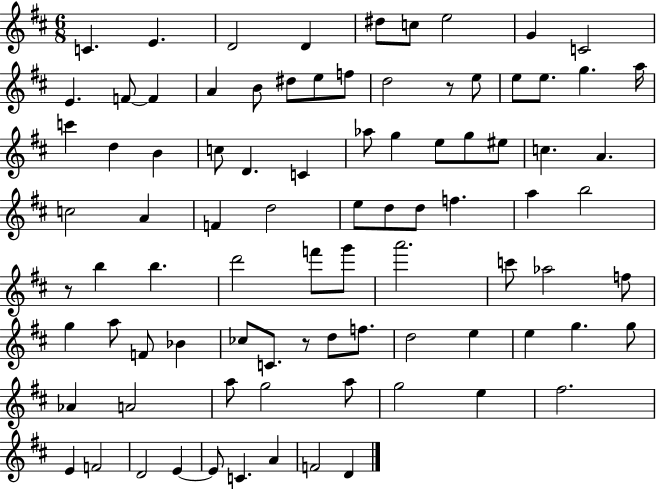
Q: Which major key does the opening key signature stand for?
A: D major